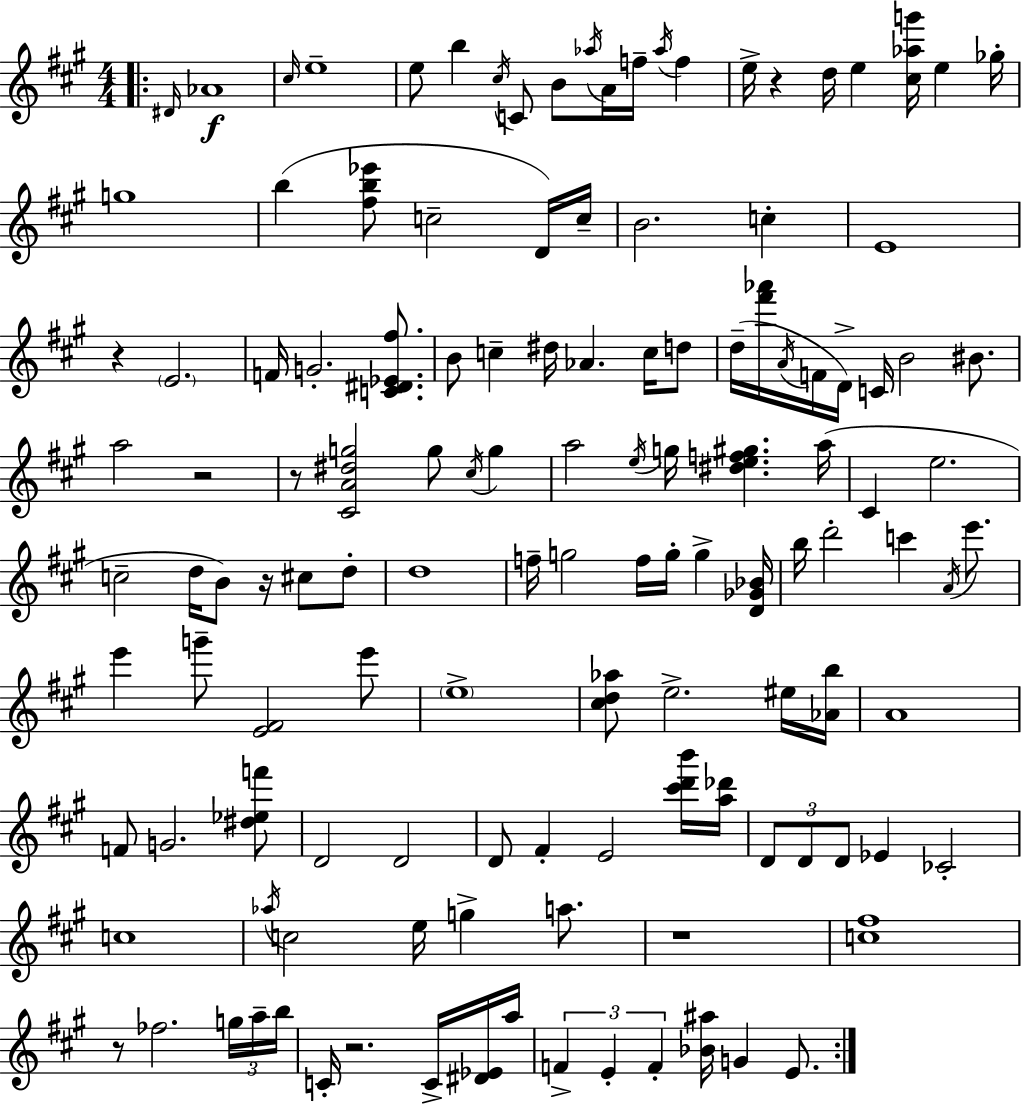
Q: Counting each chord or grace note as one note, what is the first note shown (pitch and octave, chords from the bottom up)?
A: D#4